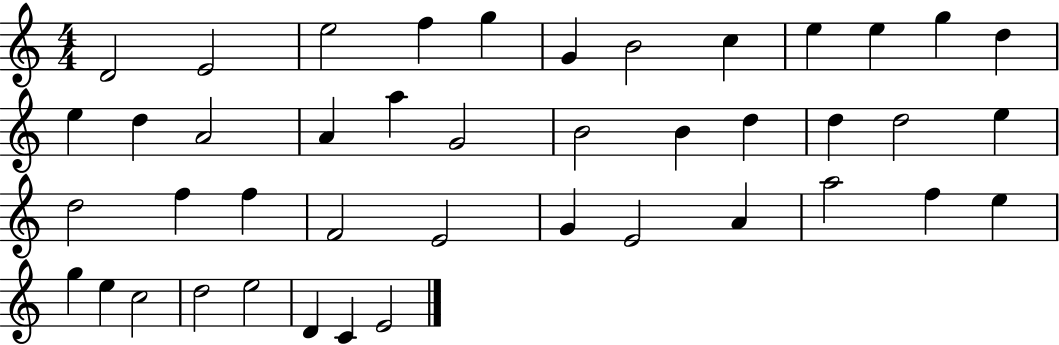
D4/h E4/h E5/h F5/q G5/q G4/q B4/h C5/q E5/q E5/q G5/q D5/q E5/q D5/q A4/h A4/q A5/q G4/h B4/h B4/q D5/q D5/q D5/h E5/q D5/h F5/q F5/q F4/h E4/h G4/q E4/h A4/q A5/h F5/q E5/q G5/q E5/q C5/h D5/h E5/h D4/q C4/q E4/h